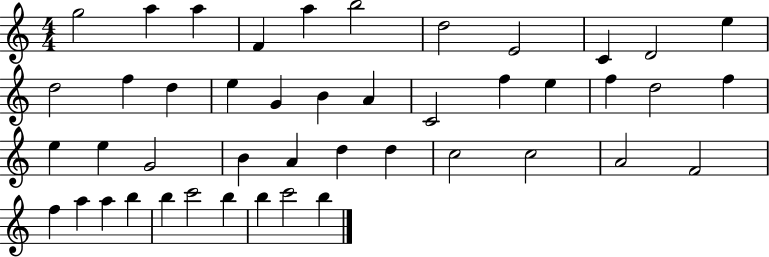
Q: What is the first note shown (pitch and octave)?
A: G5